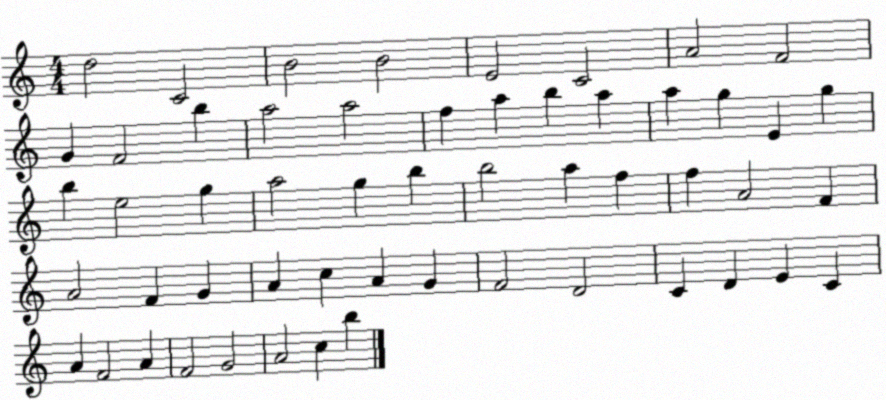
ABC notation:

X:1
T:
M:4/4
L:1/8
K:C
d4 C4 | B4 B4 | E4 C4 | A4 F4 |
G2 F4 b2 | a4 a4 | f2 a2 b2 a2 | a2 g2 E2 g2 |
b2 e4 g2 | a4 g2 b2 | b4 a2 f2 | f2 A4 F2 |
A4 F2 G2 | A2 c2 A2 G2 | F4 D4 | C2 D2 E2 C2 |
A2 F4 A2 | F4 G4 | A4 c2 b2 |]